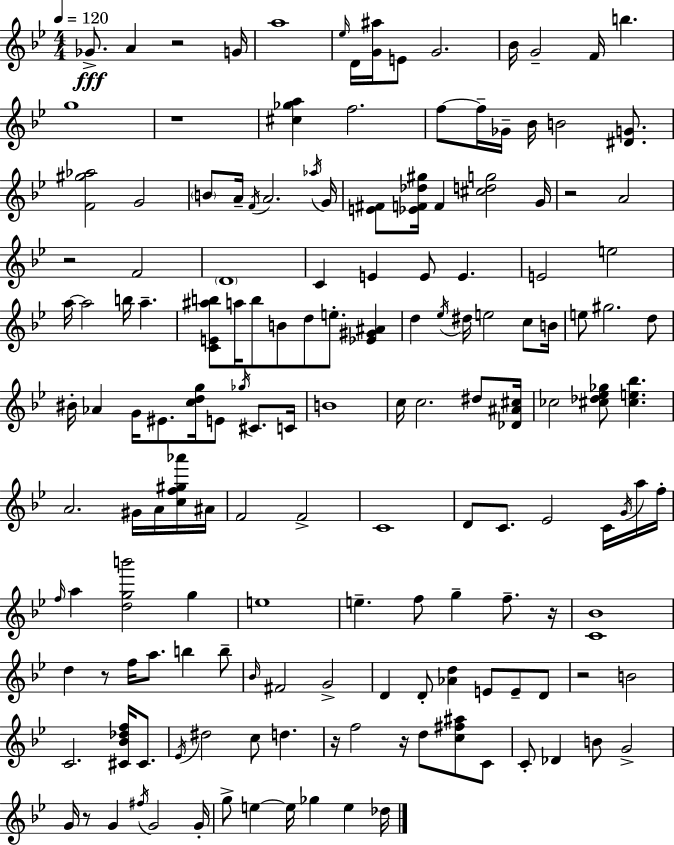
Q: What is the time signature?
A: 4/4